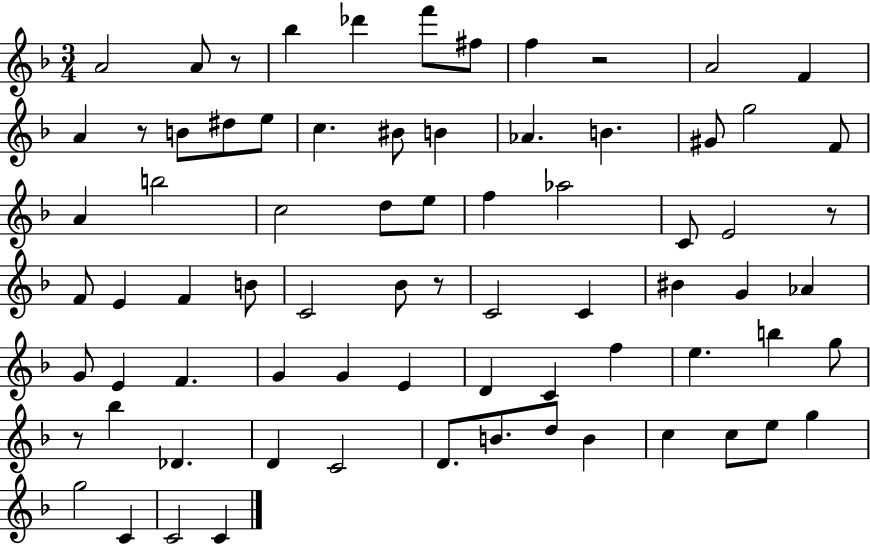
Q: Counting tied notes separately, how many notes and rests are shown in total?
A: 75